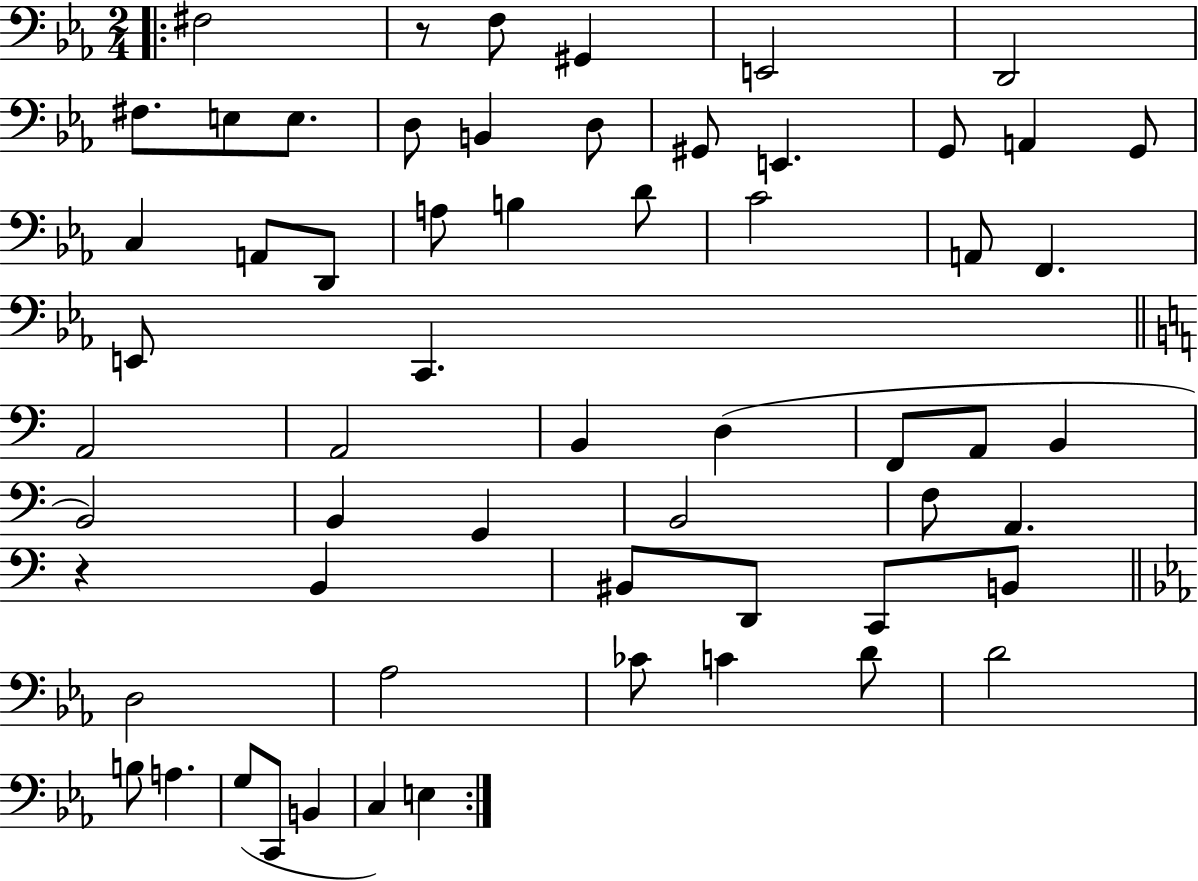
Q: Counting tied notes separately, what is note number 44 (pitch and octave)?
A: C2